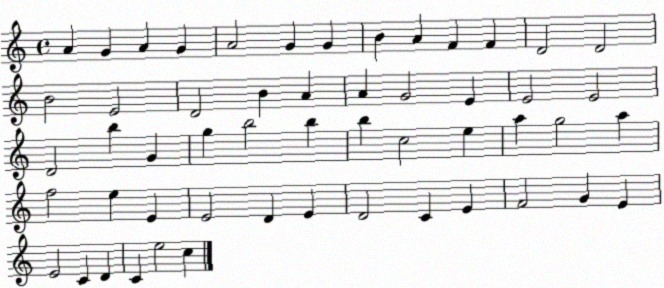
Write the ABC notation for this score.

X:1
T:
M:C
L:1/8
K:C
A2 G2 A2 G2 | A4 G2 G2 | B2 A2 F2 F2 | D4 D4 |
B4 E4 | D4 B2 A2 | A2 G4 E2 | E4 E4 |
D4 b2 G2 | g2 b4 b2 | b2 c4 e2 | a2 g4 a2 |
f4 e2 E2 | E4 D2 E2 | D4 C2 E2 | F4 G2 E2 |
E4 C2 D2 | C2 e4 c2 |]